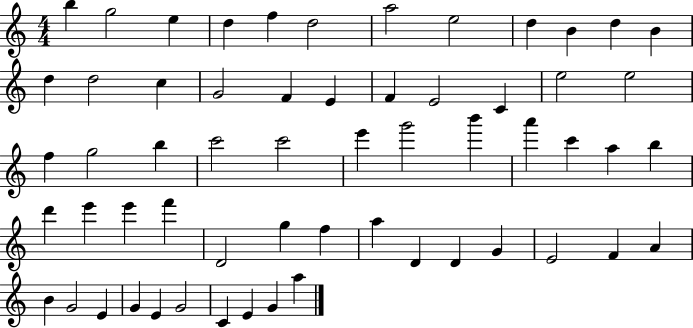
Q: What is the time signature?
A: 4/4